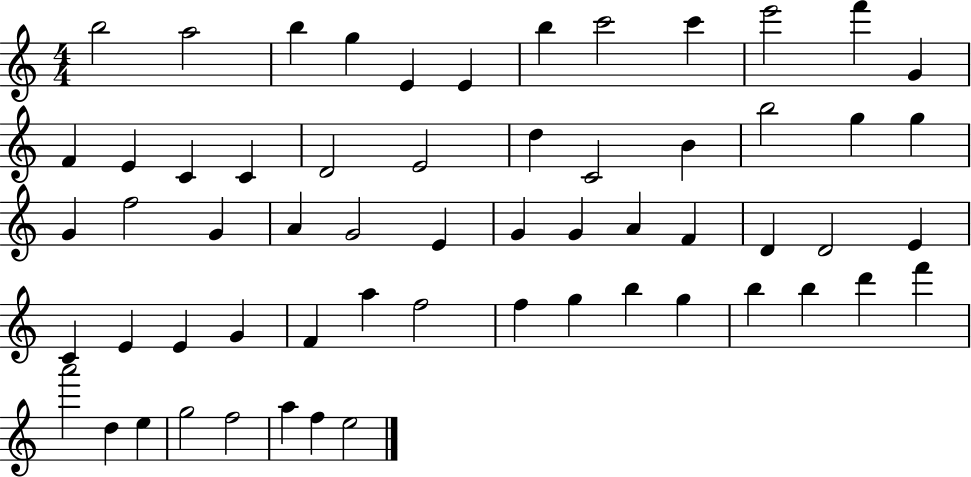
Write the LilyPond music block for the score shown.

{
  \clef treble
  \numericTimeSignature
  \time 4/4
  \key c \major
  b''2 a''2 | b''4 g''4 e'4 e'4 | b''4 c'''2 c'''4 | e'''2 f'''4 g'4 | \break f'4 e'4 c'4 c'4 | d'2 e'2 | d''4 c'2 b'4 | b''2 g''4 g''4 | \break g'4 f''2 g'4 | a'4 g'2 e'4 | g'4 g'4 a'4 f'4 | d'4 d'2 e'4 | \break c'4 e'4 e'4 g'4 | f'4 a''4 f''2 | f''4 g''4 b''4 g''4 | b''4 b''4 d'''4 f'''4 | \break a'''2 d''4 e''4 | g''2 f''2 | a''4 f''4 e''2 | \bar "|."
}